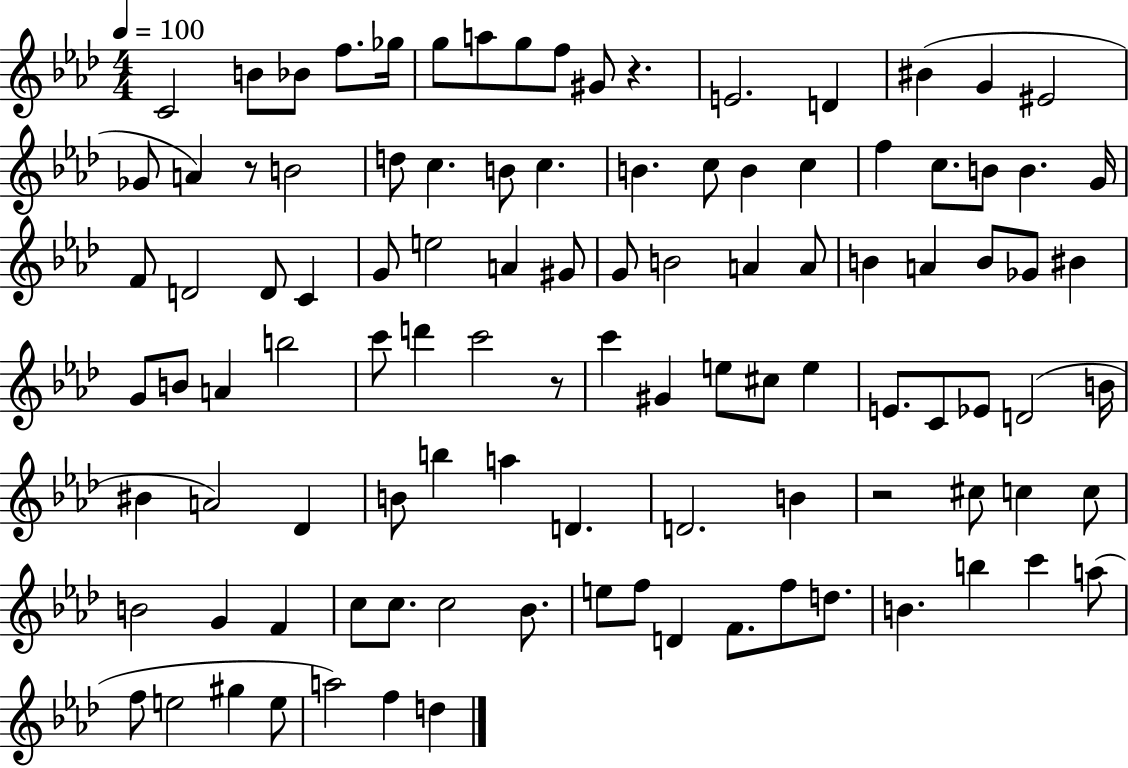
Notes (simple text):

C4/h B4/e Bb4/e F5/e. Gb5/s G5/e A5/e G5/e F5/e G#4/e R/q. E4/h. D4/q B#4/q G4/q E#4/h Gb4/e A4/q R/e B4/h D5/e C5/q. B4/e C5/q. B4/q. C5/e B4/q C5/q F5/q C5/e. B4/e B4/q. G4/s F4/e D4/h D4/e C4/q G4/e E5/h A4/q G#4/e G4/e B4/h A4/q A4/e B4/q A4/q B4/e Gb4/e B#4/q G4/e B4/e A4/q B5/h C6/e D6/q C6/h R/e C6/q G#4/q E5/e C#5/e E5/q E4/e. C4/e Eb4/e D4/h B4/s B#4/q A4/h Db4/q B4/e B5/q A5/q D4/q. D4/h. B4/q R/h C#5/e C5/q C5/e B4/h G4/q F4/q C5/e C5/e. C5/h Bb4/e. E5/e F5/e D4/q F4/e. F5/e D5/e. B4/q. B5/q C6/q A5/e F5/e E5/h G#5/q E5/e A5/h F5/q D5/q